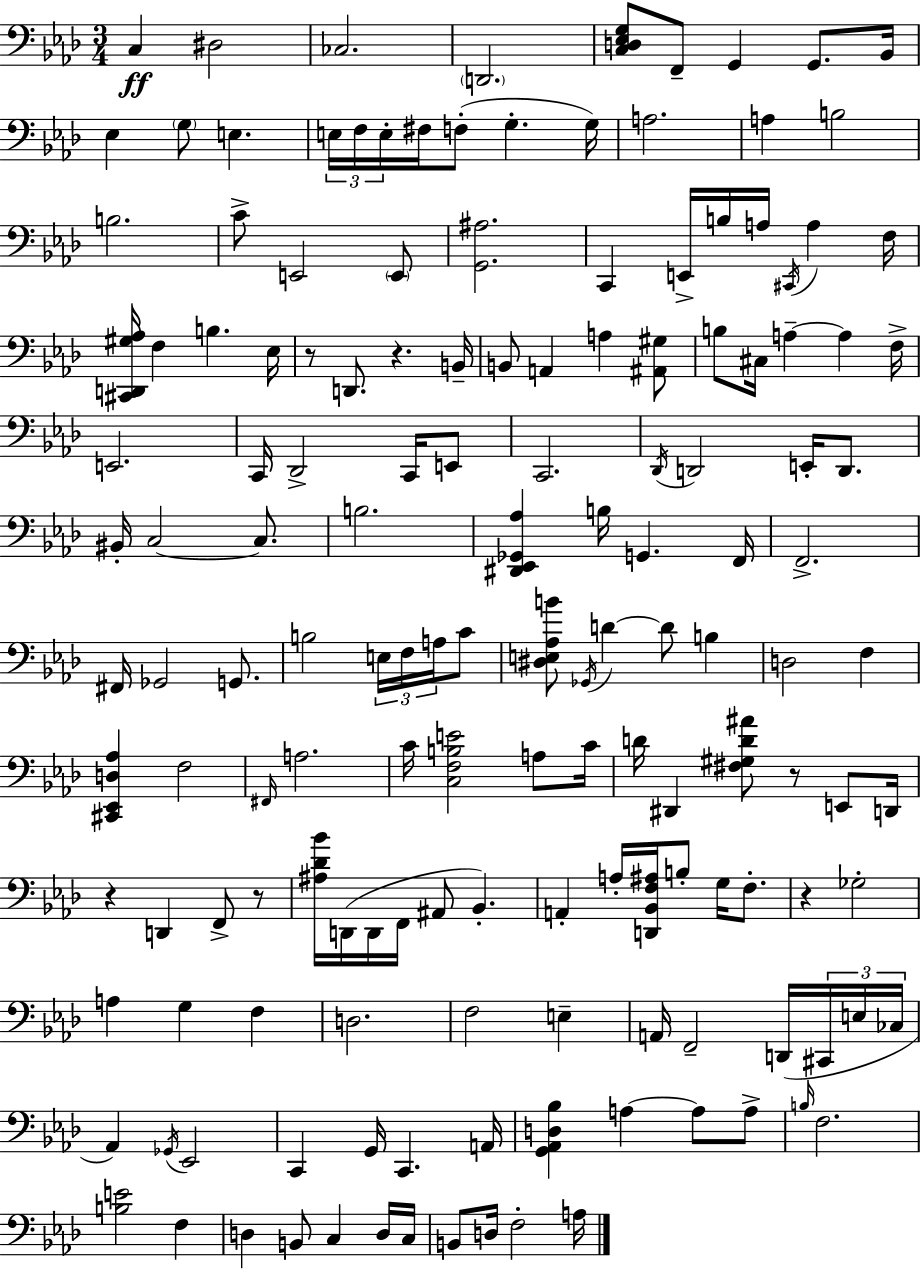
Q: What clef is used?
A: bass